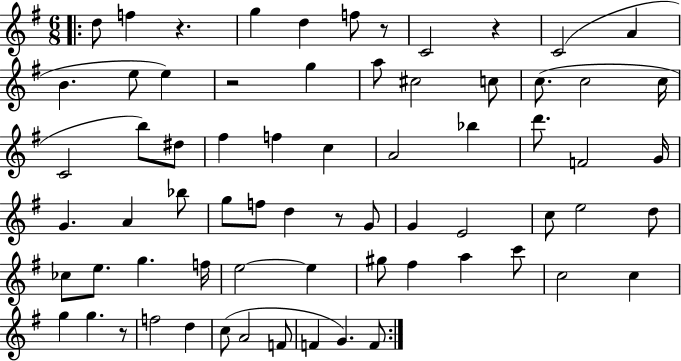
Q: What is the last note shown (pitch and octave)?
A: F4